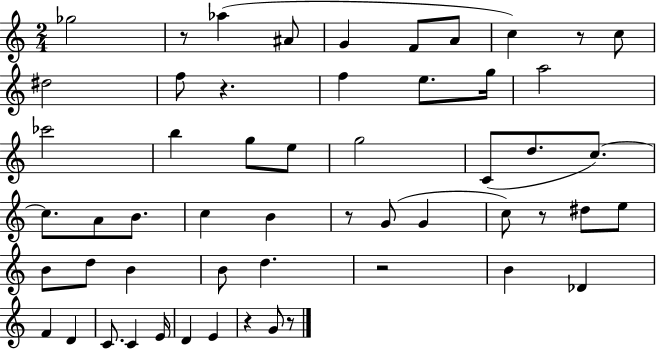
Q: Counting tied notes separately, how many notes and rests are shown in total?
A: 55